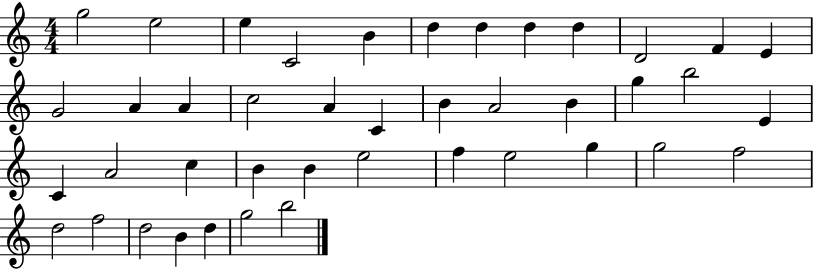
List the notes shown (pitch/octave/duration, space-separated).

G5/h E5/h E5/q C4/h B4/q D5/q D5/q D5/q D5/q D4/h F4/q E4/q G4/h A4/q A4/q C5/h A4/q C4/q B4/q A4/h B4/q G5/q B5/h E4/q C4/q A4/h C5/q B4/q B4/q E5/h F5/q E5/h G5/q G5/h F5/h D5/h F5/h D5/h B4/q D5/q G5/h B5/h